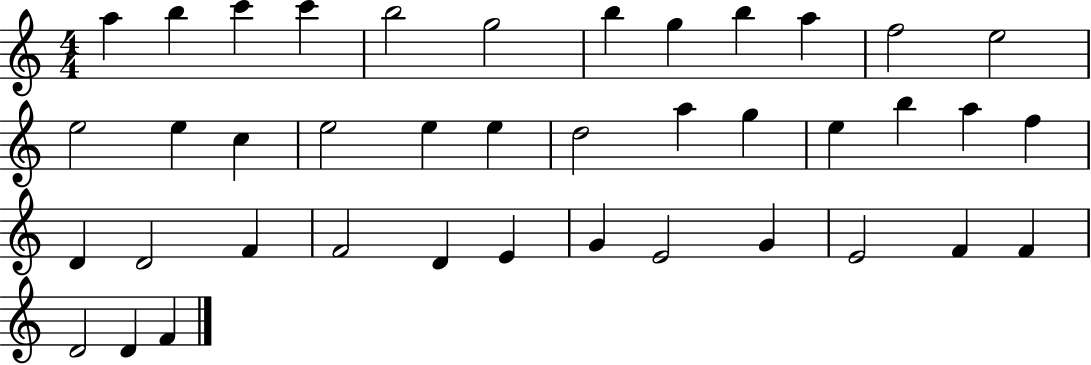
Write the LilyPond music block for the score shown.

{
  \clef treble
  \numericTimeSignature
  \time 4/4
  \key c \major
  a''4 b''4 c'''4 c'''4 | b''2 g''2 | b''4 g''4 b''4 a''4 | f''2 e''2 | \break e''2 e''4 c''4 | e''2 e''4 e''4 | d''2 a''4 g''4 | e''4 b''4 a''4 f''4 | \break d'4 d'2 f'4 | f'2 d'4 e'4 | g'4 e'2 g'4 | e'2 f'4 f'4 | \break d'2 d'4 f'4 | \bar "|."
}